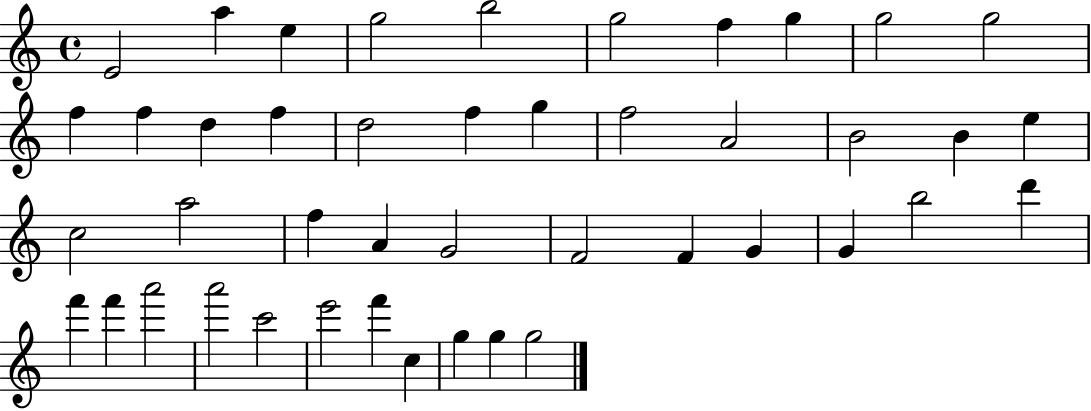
{
  \clef treble
  \time 4/4
  \defaultTimeSignature
  \key c \major
  e'2 a''4 e''4 | g''2 b''2 | g''2 f''4 g''4 | g''2 g''2 | \break f''4 f''4 d''4 f''4 | d''2 f''4 g''4 | f''2 a'2 | b'2 b'4 e''4 | \break c''2 a''2 | f''4 a'4 g'2 | f'2 f'4 g'4 | g'4 b''2 d'''4 | \break f'''4 f'''4 a'''2 | a'''2 c'''2 | e'''2 f'''4 c''4 | g''4 g''4 g''2 | \break \bar "|."
}